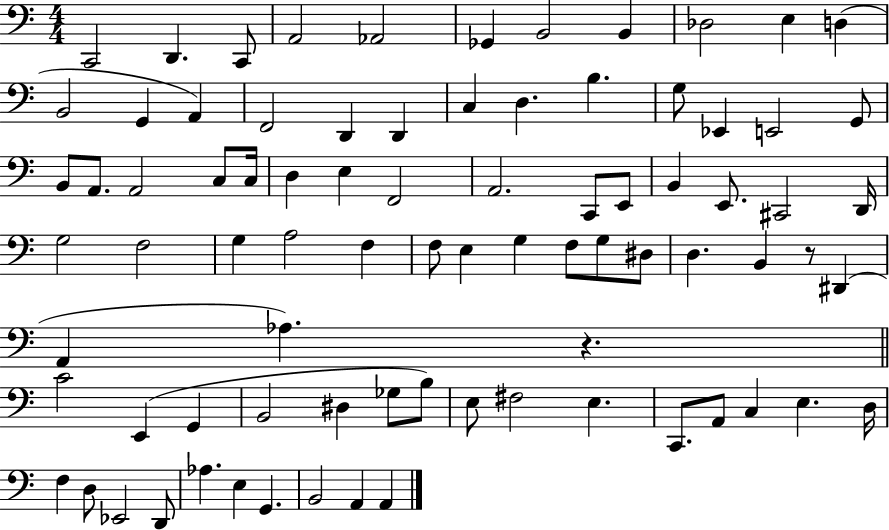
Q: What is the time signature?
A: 4/4